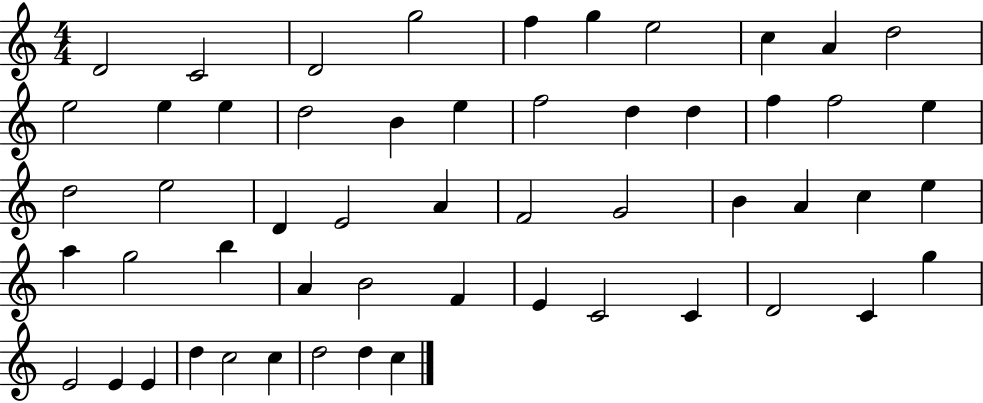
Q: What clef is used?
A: treble